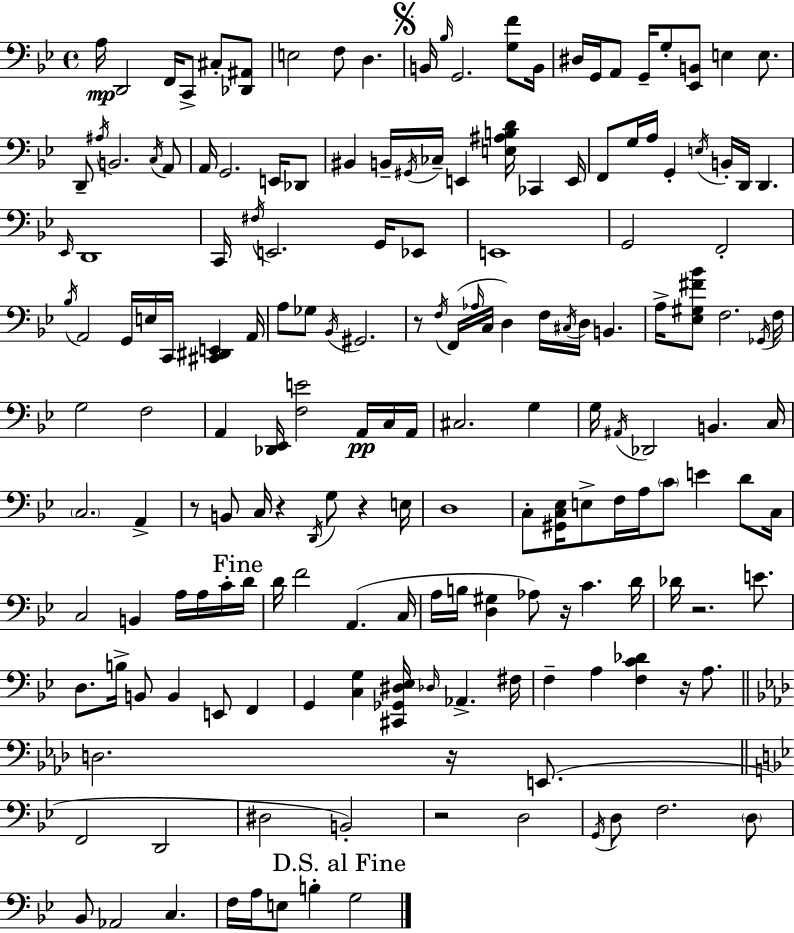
X:1
T:
M:C
L:1/8
K:Bb clef=bass
!mp!A,/2 D,,4 F,,/2 !accent!C,, .^C, [_D,,^A,,] | =E,4 F, D,3 !segno!| =B,,/2 {_B,/2} G,,6 [G,F] =B,,/2 | ^D,/2 G,,/2 A,, !tenuto!G,,/2 .G, [E,,=B,,] =E,2 =E,3/2 |
!tenuto!D,, {/^A,/2} =B,,6 {/C,/2} =A,, | A,,/2 G,,6 =E,,/2 _D,, | ^B,,2 !tenuto!=B,,/2 {/^G,,/2} !tenuto!_C,/2 =E,,2 [=E,^A,=B,D]/2 _C,,2 =E,,/2 | F,, G,/2 A,/2 .G,,2 {/=E,/2} .=B,,/2 D,,/2 D,,3 |
{E,,/2} D,,8 | C,,/2 {/^F,/2} =E,,6 G,,/2 _E,, | =E,,8 | G,,4 .F,,4 |
{/B,/2} A,,4 G,,/2 =E,/2 C,,/2 [^C,,^D,,=E,,]2 A,,/2 | A, _G, {/B,,/2} ^G,,6 | z {/F,/2} (F,,/2 {_A,/2} C,/2 D,2) F,/2 {/^C,/2} D,/2 =B,,3 | !accent!A,/2 [E,^G,^FB] =F,6 {/_G,,/2} =F,/2 |
G,4 F,4 | A,,2 [_D,,E,,]/2 [F,=E]4 !pp!A,,/2 C,/2 A,,/2 | ^C,6 G,2 | G,/2 {/^A,,/2} _D,,4 =B,,3 C,/2 |
C,6 !accent!A,,2 | z =B,, C,/2 z2 {/D,,/2} G, z2 =E,/2 | D,8 | .C, [^G,,C,E,]/2 !accent!=E, F,/2 A,/2 C =E2 D C,/2 |
C,4 =B,,2 A,/2 A,/2 .C/2 D/2 "^Fine"| D/2 F4 (A,,3 C,/2 | A,/2 =B,/2 [D,^G,]2 _A,) z/2 C3 D/2 | _D/2 z6 =E3/2 |
D,3/2 !accent!=B,/2 =B,, =B,,2 =E,, F,,2 | G,,2 [C,G,]2 [^C,,_G,,^D,E,]/2 {_D,/2} !accent!_A,,3 ^F,/2 | !tenuto!F,2 A,2 [F,C_D]2 z/2 A,3/2 ||
K:Fm clef=bass
=D,6 z/2 (=E,,3/2 ||
K:Gm clef=bass
F,,4 D,,4 | ^D,4 .=B,,4) | z4 D,4 | {/G,,/2} D, F,6 D, |
B,, _A,,4 C,3 | F,/2 A,/2 =E, .=B,2 G,4 "^D.S. al Fine"|]